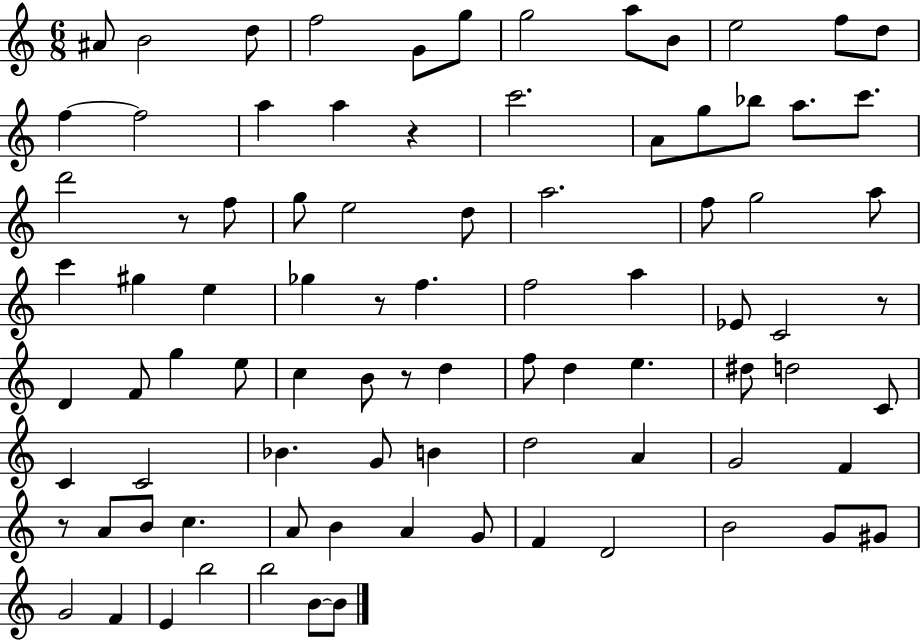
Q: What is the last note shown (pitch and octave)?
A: B4